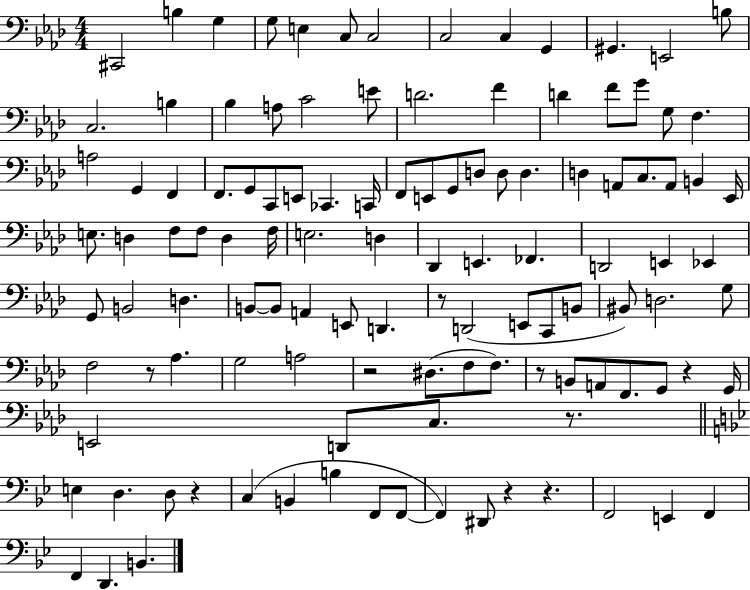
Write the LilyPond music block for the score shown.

{
  \clef bass
  \numericTimeSignature
  \time 4/4
  \key aes \major
  cis,2 b4 g4 | g8 e4 c8 c2 | c2 c4 g,4 | gis,4. e,2 b8 | \break c2. b4 | bes4 a8 c'2 e'8 | d'2. f'4 | d'4 f'8 g'8 g8 f4. | \break a2 g,4 f,4 | f,8. g,8 c,8 e,8 ces,4. c,16 | f,8 e,8 g,8 d8 d8 d4. | d4 a,8 c8. a,8 b,4 ees,16 | \break e8. d4 f8 f8 d4 f16 | e2. d4 | des,4 e,4. fes,4. | d,2 e,4 ees,4 | \break g,8 b,2 d4. | b,8~ b,8 a,4 e,8 d,4. | r8 d,2( e,8 c,8 b,8 | bis,8) d2. g8 | \break f2 r8 aes4. | g2 a2 | r2 dis8.( f8 f8.) | r8 b,8 a,8 f,8. g,8 r4 g,16 | \break e,2 d,8 c8. r8. | \bar "||" \break \key g \minor e4 d4. d8 r4 | c4( b,4 b4 f,8 f,8~ | f,4) dis,8 r4 r4. | f,2 e,4 f,4 | \break f,4 d,4. b,4. | \bar "|."
}